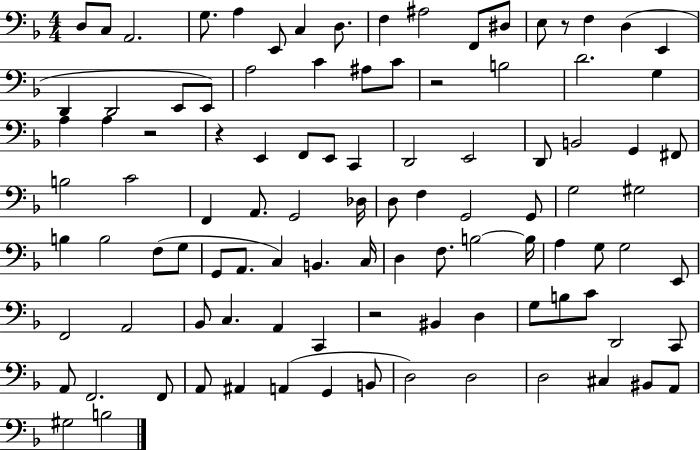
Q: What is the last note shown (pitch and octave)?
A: B3